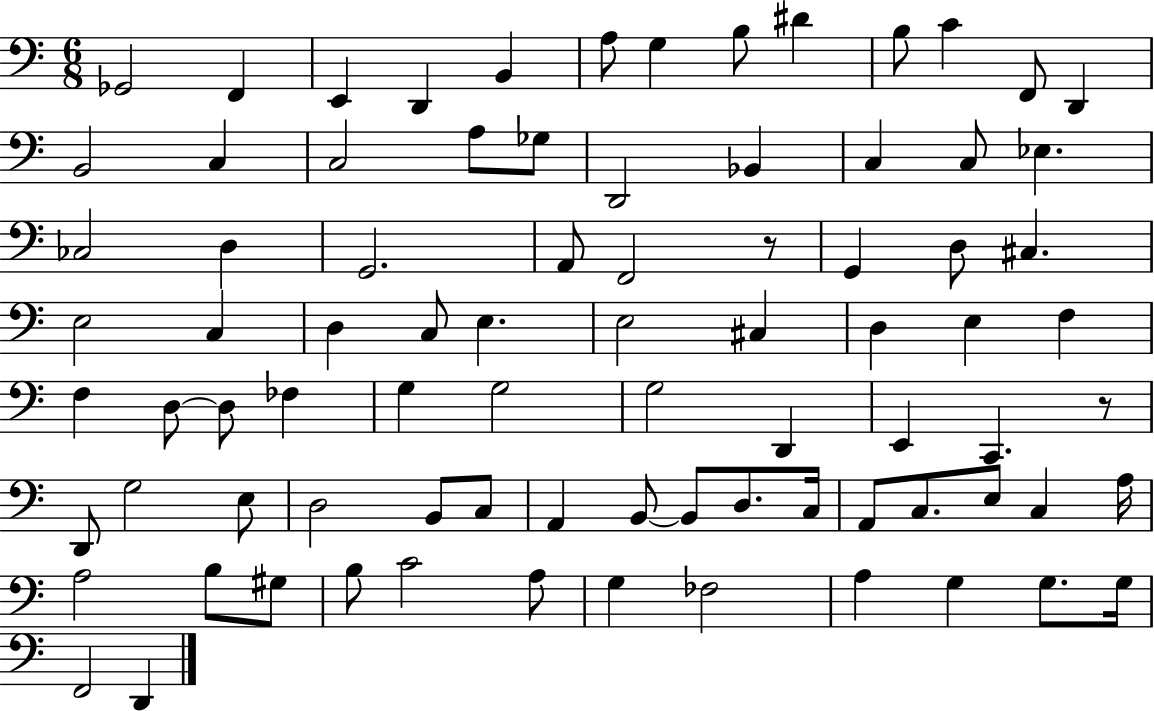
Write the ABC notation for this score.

X:1
T:
M:6/8
L:1/8
K:C clef=bass
_G,,4 F,,2 | E,,2 D,,2 B,,2 | A, G,2 B, ^D2 | B, C2 F,, D,,2 |
B,,4 C,2 | C,4 A, _G, | D,,4 _B,,2 | C,2 C, _E,3 |
_C,4 D,2 | G,,6 | A,, F,,4 z | G,,2 D, ^C,3 |
E,4 C,2 | D,2 C, E,3 | E,4 ^C,2 | D,2 E,2 F,2 |
F,2 D,- D, _F,2 | G,2 G,4 | G,4 D,,2 | E,,2 C,,3 z |
D,, G,4 E, | D,4 B,, C, | A,,2 B,,- B,, D,3/2 C,/2 | A,, C,3/2 E, C,2 A,/2 |
A,4 B, ^G, | B, C4 A, | G,2 _F,4 | A,2 G,2 G,3/2 G,/2 |
F,,4 D,,2 |]